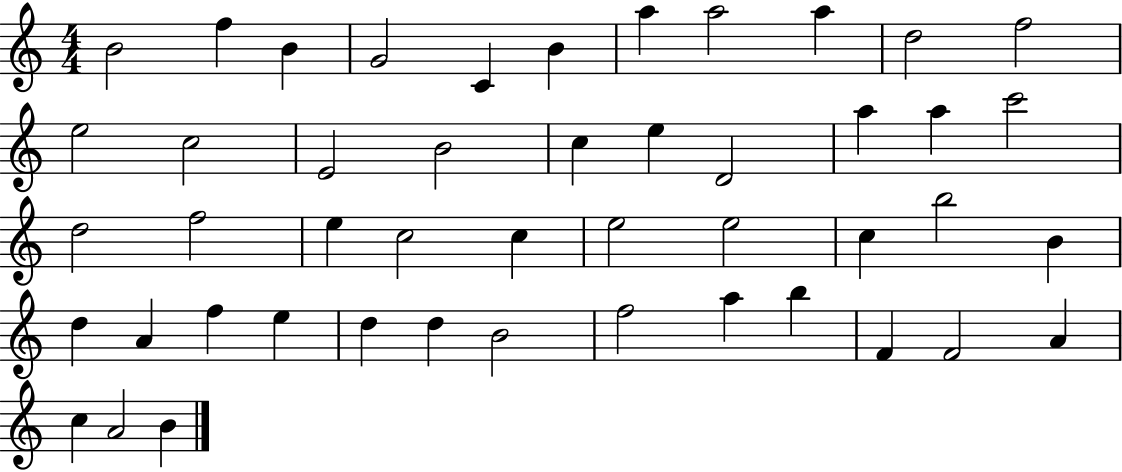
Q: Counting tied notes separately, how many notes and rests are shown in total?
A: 47